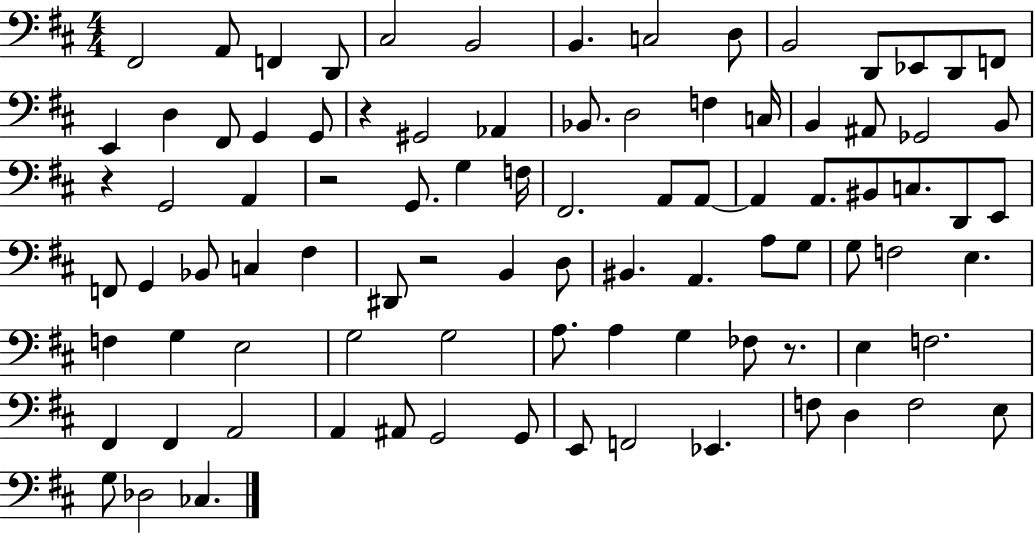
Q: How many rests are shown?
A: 5